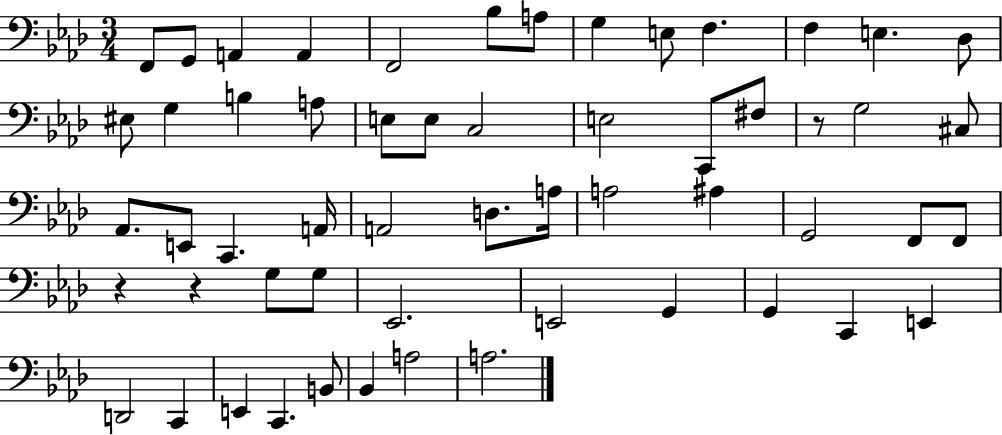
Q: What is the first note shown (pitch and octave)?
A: F2